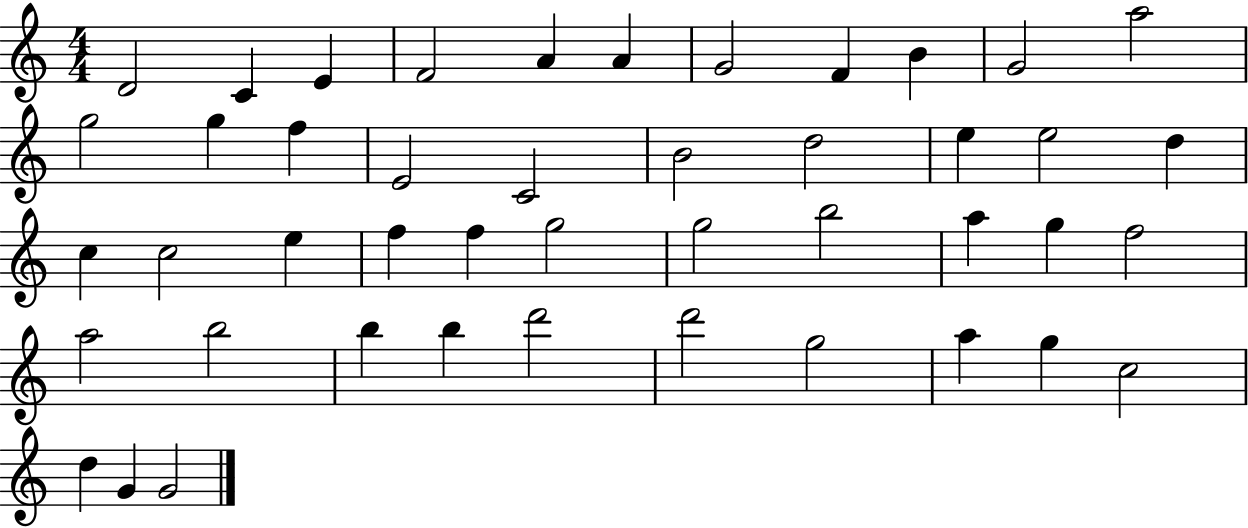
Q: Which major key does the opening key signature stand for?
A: C major